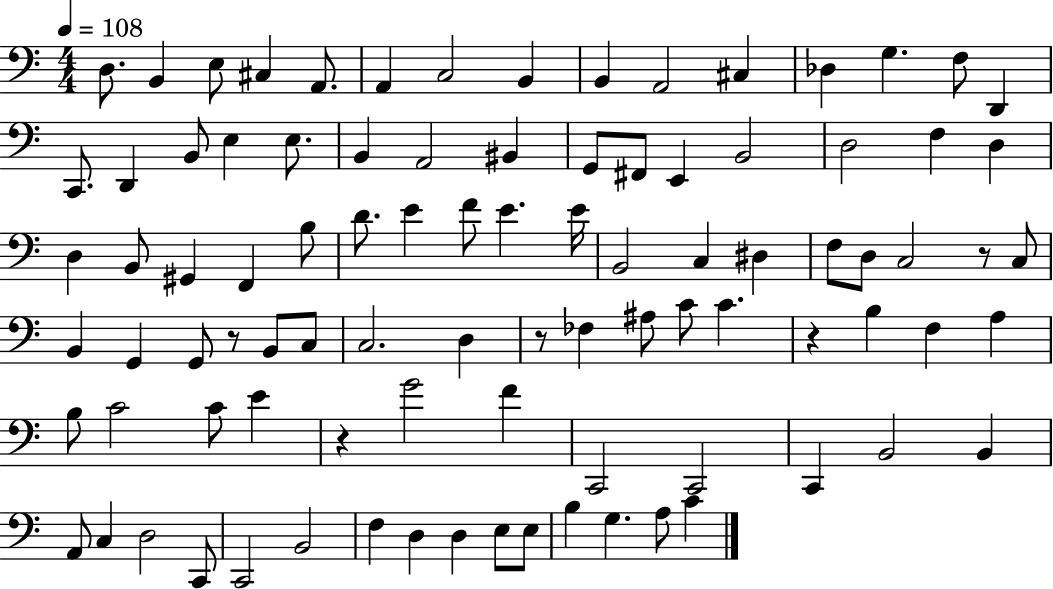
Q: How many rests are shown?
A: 5